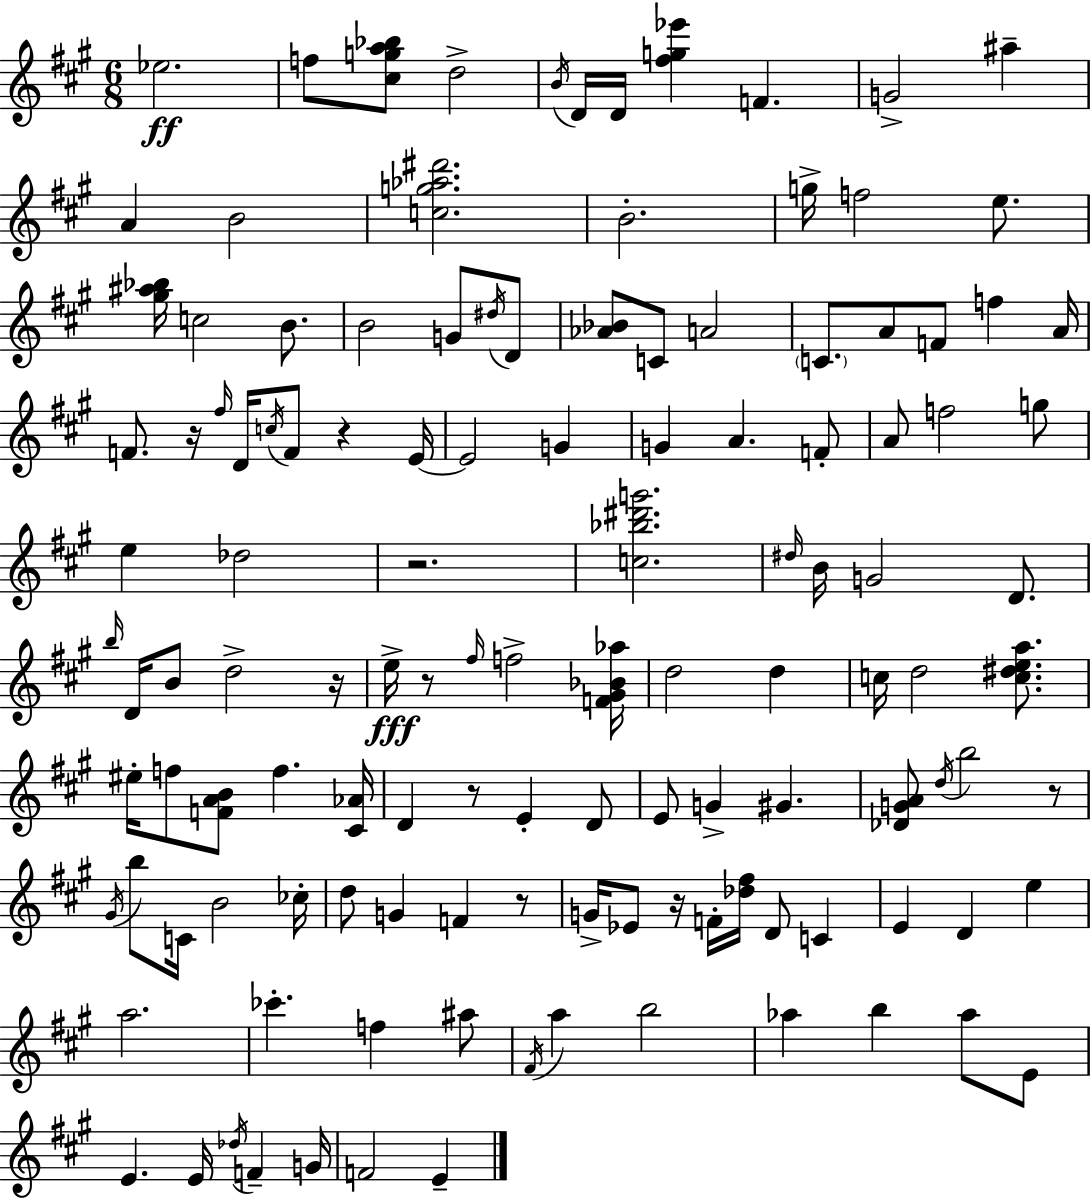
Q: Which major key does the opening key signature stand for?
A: A major